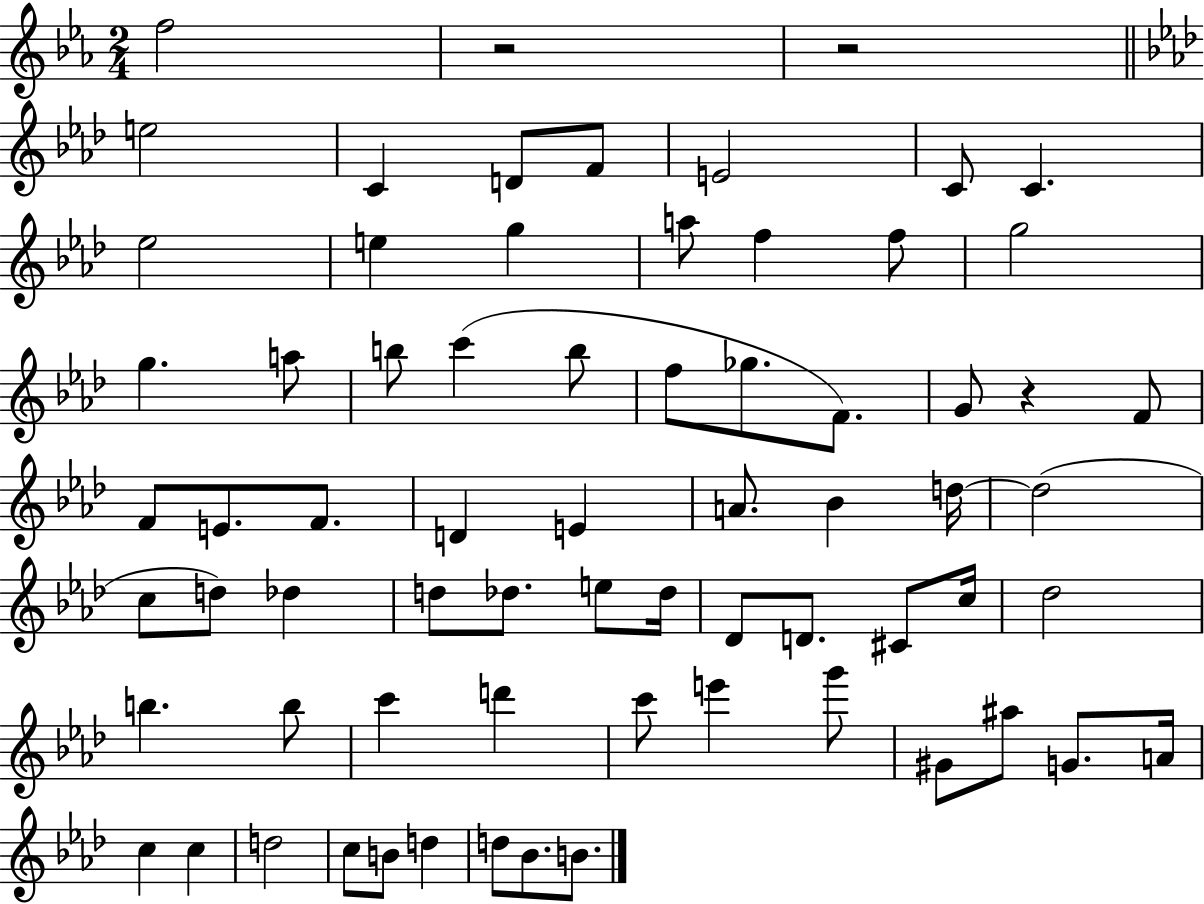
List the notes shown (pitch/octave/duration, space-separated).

F5/h R/h R/h E5/h C4/q D4/e F4/e E4/h C4/e C4/q. Eb5/h E5/q G5/q A5/e F5/q F5/e G5/h G5/q. A5/e B5/e C6/q B5/e F5/e Gb5/e. F4/e. G4/e R/q F4/e F4/e E4/e. F4/e. D4/q E4/q A4/e. Bb4/q D5/s D5/h C5/e D5/e Db5/q D5/e Db5/e. E5/e Db5/s Db4/e D4/e. C#4/e C5/s Db5/h B5/q. B5/e C6/q D6/q C6/e E6/q G6/e G#4/e A#5/e G4/e. A4/s C5/q C5/q D5/h C5/e B4/e D5/q D5/e Bb4/e. B4/e.